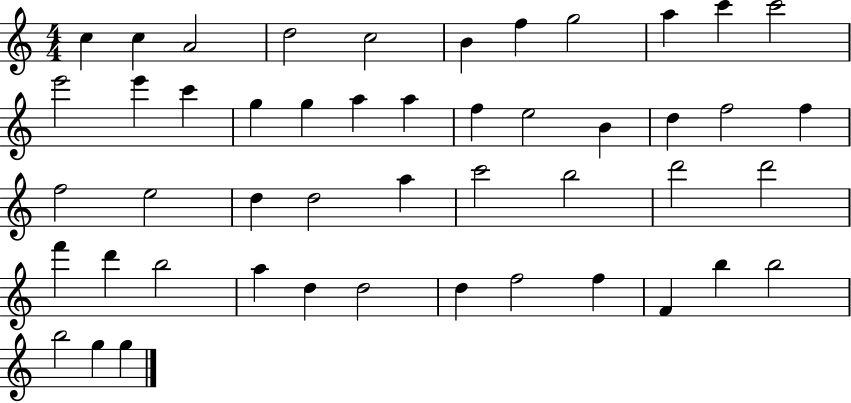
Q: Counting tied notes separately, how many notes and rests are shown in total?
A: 48